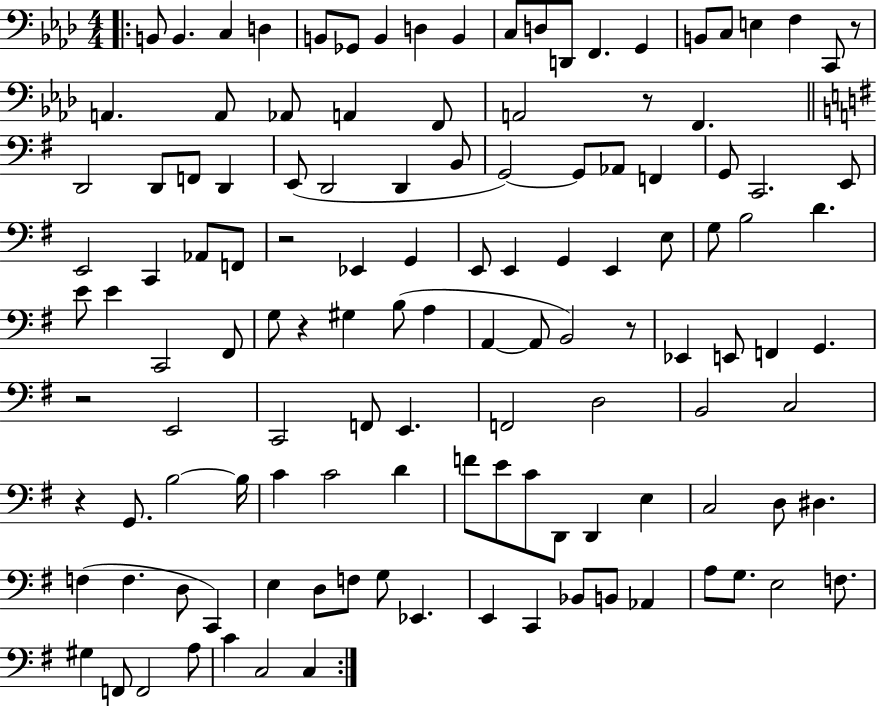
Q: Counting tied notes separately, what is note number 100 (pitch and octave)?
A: F3